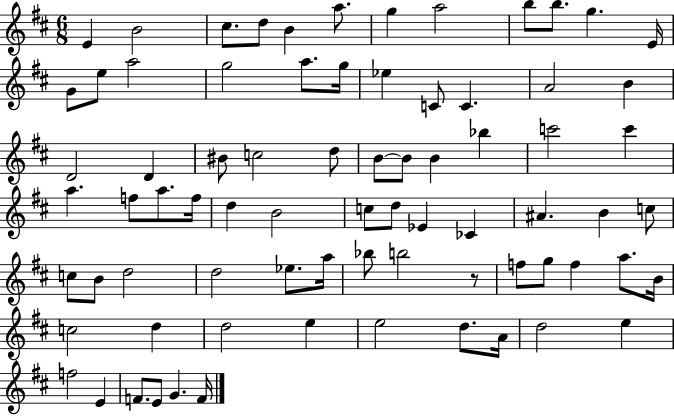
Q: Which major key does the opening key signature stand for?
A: D major